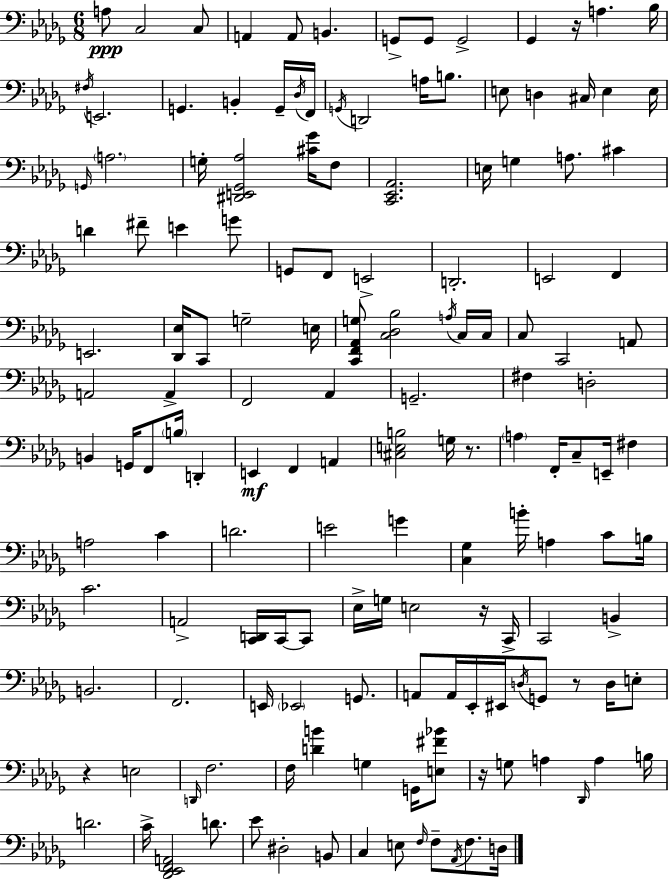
X:1
T:
M:6/8
L:1/8
K:Bbm clef=bass
!ppp!=A, C,4 C, | =A,,2 =A,, =B,,3 | !accent!=G,, =G,, !accent!=G,,4 | G,,2 z/2 =A,3 B,/2 |
{/^F,/2} =E,,6 | =G,,3 .=B,,2 !tenuto!=G,,/2 {/D,/2} F,,/2 | {/=G,,/2} =D,,4 =A,/2 =B,3/2 | =E, =D,2 ^C,/2 =E,2 =E,/2 |
{=G,,/2} =A,6 | .=G,/2 [^D,,=E,,_G,,A,]4 [^C_G]/2 F, | [C,,E,,A,,]6 | =E,/2 =G,2 =A,3/2 ^C2 |
=D2 !tenuto!^F =E2 =G | =G,, F,, !accent!=E,,4 | .=D,,6 | =E,,4 F,,2 |
=E,,6 | [D,,E,]/2 C,, !tenuto!=G,4 =E,/2 | [C,,F,,A,,=G,] [C,D,B,]4 {/=A,/2} C,/2 C,/2 | C, C,,4 =A,, |
=A,,4 !accent!=A,,2 | F,,4 A,,2 | !tenuto!=G,,6 | ^F,2 .=D,4 |
=B,,2 =G,,/2 F,, =B,/2 .=D,,2 | !mf!=E,,2 F,,2 =A,,2 | [^C,=E,=B,]4 =G,/2 z3/2 | =A,2 .F,,/2 !tenuto!C, !tenuto!=E,,/2 ^F,2 |
=A,4 C2 | =D6 | =E4 =G2 | [C,G,]2 .=B/2 =A,2 C =B,/2 |
C6 | !accent!=A,,4 [C,,=D,,]/2 C,,/2- C,, | !accent!E,/2 =G,/2 =E,4 z/2 !accent!C,,/2 | C,,4 !accent!=B,,2 |
=B,,6 | F,,6 | =E,,/2 _E,,4 =G,,3/2 | =A,, =A,,/2 .E,,/2 ^E,,/2 {/=D,/2} =G,, z =D,/2 .=E, |
z2 =E,4 | {=D,,/2} F,6 | F,/2 [=D=B]2 =G,2 =G,,/2 [=E,^F_B] | z/2 =G, =A,2 {D,,/2} =A,2 =B,/2 |
=D6 | !accent!C/2 [D,,E,,F,,=A,,]4 =D3/2 | E .^D,4 =B,, | C,2 =E, {F,/2} !tenuto!F, {/A,,/2} F,3/2 =D,/2 |]